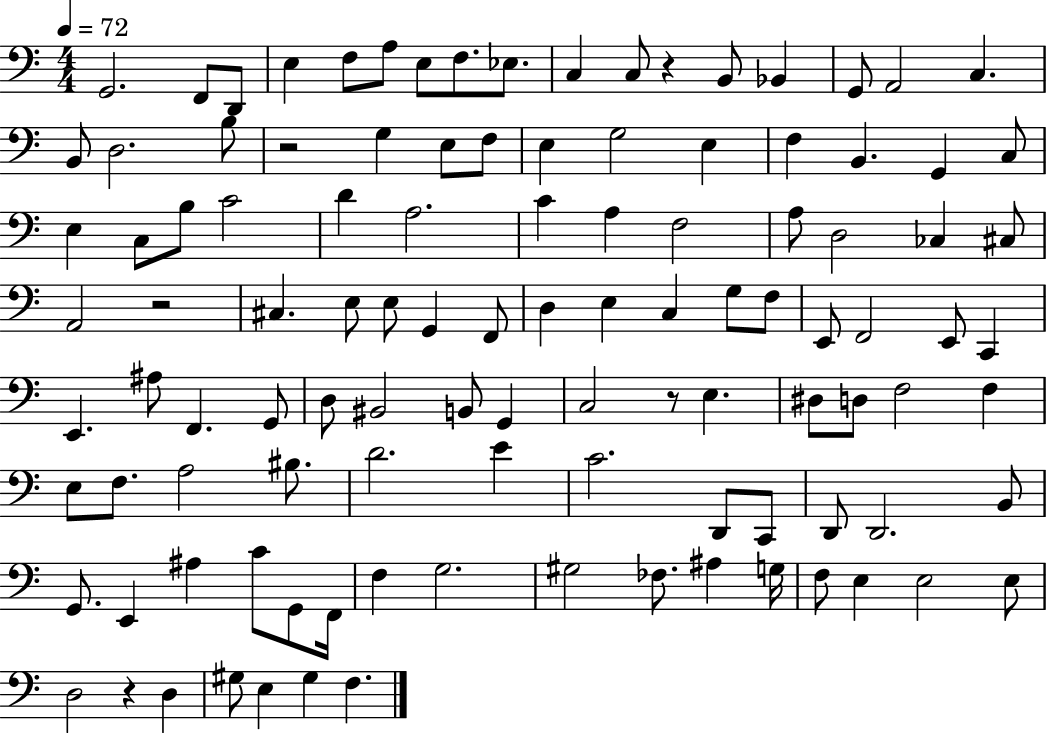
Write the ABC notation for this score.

X:1
T:
M:4/4
L:1/8
Q:1/4=72
K:C clef=bass
G,,6 F,, D,, | E,2 F, A, E, F,3/2 _E,3/2 | C,2 C, z2 B,, _B,,2 | G,, A,,4 C,3 |
B,, D,6 B, | z4 G,2 E, F, | E,2 G,4 E,2 | F,2 B,,3 G,,2 C, |
E,2 C, B, C4 | D2 A,6 | C2 A,2 F,4 | A, D,4 _C,2 ^C, |
A,,4 z4 | ^C,3 E, E, G,,2 F,, | D,2 E,2 C,2 G, F, | E,, F,,4 E,, C,,2 |
E,,3 ^A, F,,3 G,, | D, ^B,,4 =B,, G,,2 | C,4 z E,3 | ^D, =D, F,4 F,2 |
E, F,3/2 A,4 ^B,3/2 | D6 E2 | C6 D,, C,, | D,, D,,6 B,, |
G,,3/2 E,,2 ^A,2 C G,, F,,/2 | F,2 G,6 | ^G,4 _F,3/2 ^A,2 =G,/2 | F, E,2 E,4 E, |
D,4 z2 D,2 | ^G, E,2 ^G,2 F,3 |]